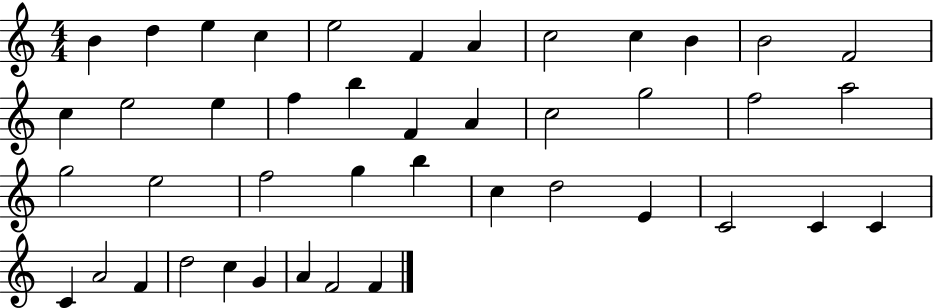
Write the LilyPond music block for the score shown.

{
  \clef treble
  \numericTimeSignature
  \time 4/4
  \key c \major
  b'4 d''4 e''4 c''4 | e''2 f'4 a'4 | c''2 c''4 b'4 | b'2 f'2 | \break c''4 e''2 e''4 | f''4 b''4 f'4 a'4 | c''2 g''2 | f''2 a''2 | \break g''2 e''2 | f''2 g''4 b''4 | c''4 d''2 e'4 | c'2 c'4 c'4 | \break c'4 a'2 f'4 | d''2 c''4 g'4 | a'4 f'2 f'4 | \bar "|."
}